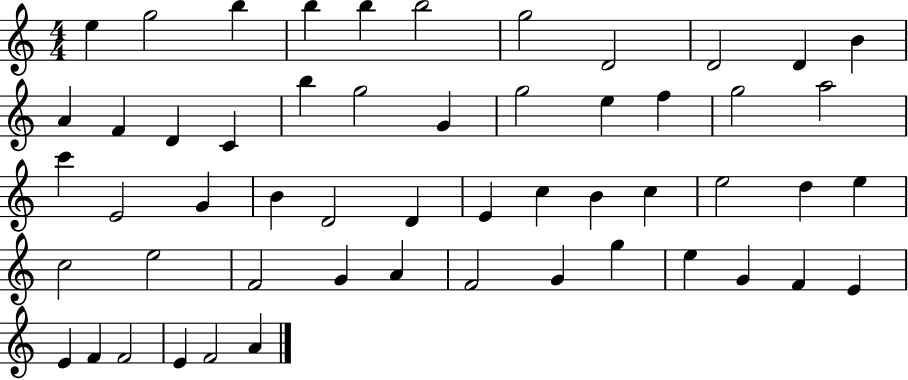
{
  \clef treble
  \numericTimeSignature
  \time 4/4
  \key c \major
  e''4 g''2 b''4 | b''4 b''4 b''2 | g''2 d'2 | d'2 d'4 b'4 | \break a'4 f'4 d'4 c'4 | b''4 g''2 g'4 | g''2 e''4 f''4 | g''2 a''2 | \break c'''4 e'2 g'4 | b'4 d'2 d'4 | e'4 c''4 b'4 c''4 | e''2 d''4 e''4 | \break c''2 e''2 | f'2 g'4 a'4 | f'2 g'4 g''4 | e''4 g'4 f'4 e'4 | \break e'4 f'4 f'2 | e'4 f'2 a'4 | \bar "|."
}